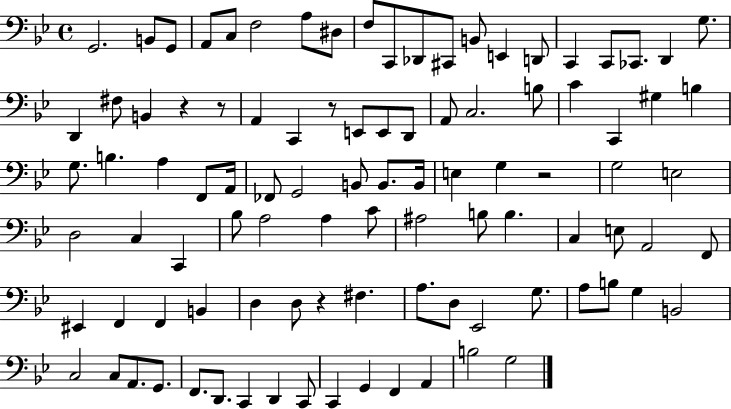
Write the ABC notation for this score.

X:1
T:
M:C
L:1/8
K:Bb clef=bass
G,,6 =B,, G,, | A,, C, F,4 A, ^D, | F, C,, _D,, ^C,, =B,, =E,,2 =D,, | C,,2 C,, _C,,3/2 D,,2 G,3/2 |
D,,2 ^F, =B,,2 z2 z | A,,2 C,,2 z =E,, =E,, D,, | A,, C,6 =B, | C2 C,,2 ^G,2 =B,2 |
G,3/2 =B,3 A,2 F,, A,,/2 | _F,, G,,4 =B,, =B,,3/2 =B,,/2 | =E,2 G,2 z4 | G,4 =E,4 |
D,4 C,2 C,,2 | B, A,4 A,2 C | ^A,4 =B, =B,3 | C,2 =E, A,,4 F,, |
^E,,2 F,,2 F,,2 =B,,2 | D,2 D, z2 ^F,3 | A,3/2 D, E,,4 G,3/2 | A, =B, G,2 =B,,4 |
C,4 C, A,,3/2 G,,3/2 | F,,3/2 D,,3/2 C,,2 D,,2 C,, | C,,2 G,,2 F,,2 A,,2 | =B,4 G,4 |]